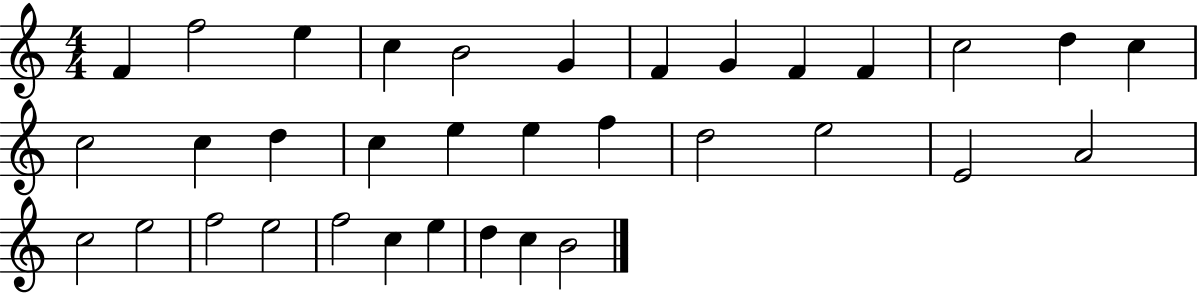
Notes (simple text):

F4/q F5/h E5/q C5/q B4/h G4/q F4/q G4/q F4/q F4/q C5/h D5/q C5/q C5/h C5/q D5/q C5/q E5/q E5/q F5/q D5/h E5/h E4/h A4/h C5/h E5/h F5/h E5/h F5/h C5/q E5/q D5/q C5/q B4/h